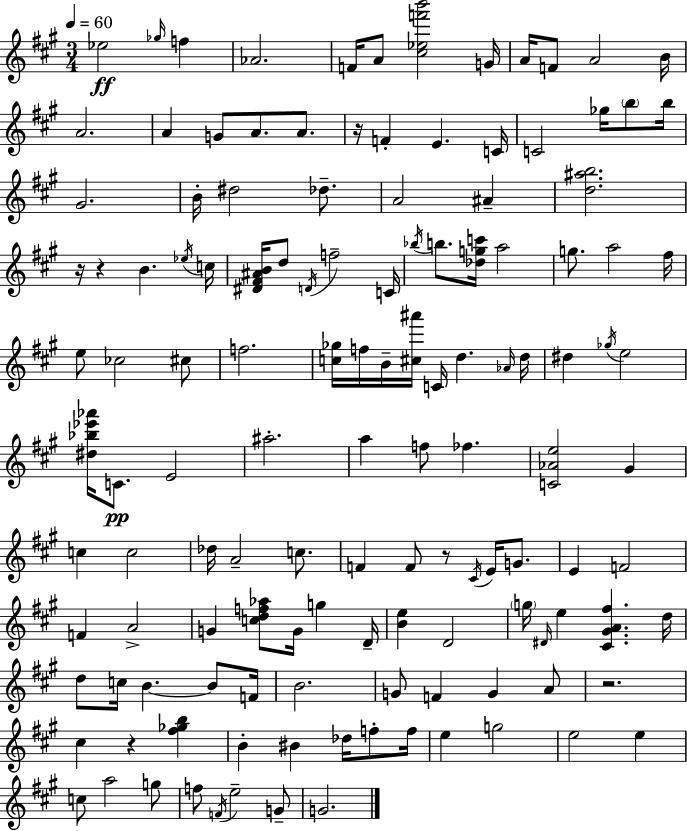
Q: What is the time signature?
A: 3/4